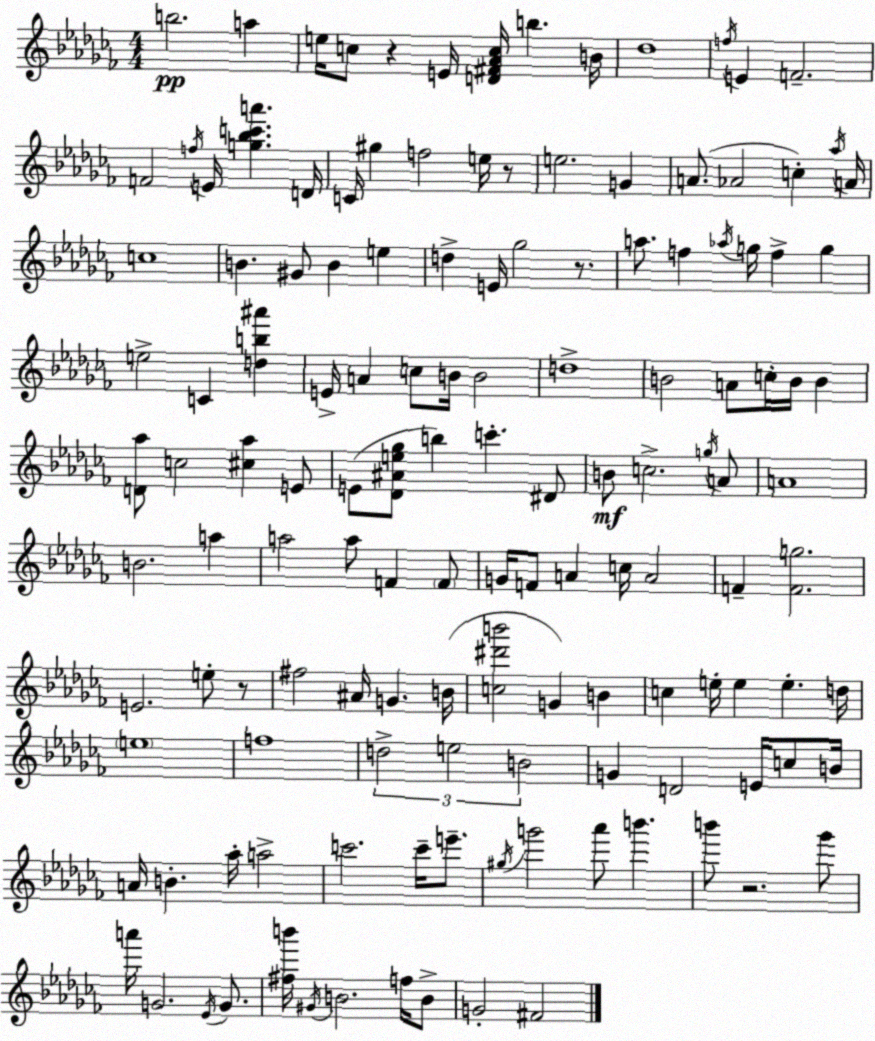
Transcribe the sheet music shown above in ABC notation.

X:1
T:
M:4/4
L:1/8
K:Abm
!pp!=b6 =a2 | =e/2 =c z2 =E/2 [=D^FA=c]/2 =b3 =B/2 | d8 | {/=f/2} =E2 !tenuto!=F6 |
=F4 {/=f/2} =E/2 [=gb=c'=a']3 =D/2 | =C/2 ^g2 =f4 =e/2 z | =e6 =G2 | (=A3/2 _A4 .=c2) {/_a/2} =A/2 |
=c8 | =B3 ^G =B2 =e2 | !accent!=d2 =E/2 g4 z3/2 | =a3/2 =f2 {/_a/2} =g/2 !accent!=f2 =g2 |
!accent!=e4 =C2 [=d=b^a']2 | !accent!=E/2 =A2 =c =B/2 =B4 | !accent!=d8 | =B4 =A .=c/2 =B/2 =B2 |
[=Da] =c4 [^ca]2 =E | (=E [D^A=eg] =b2) .=c'3 ^D | !mf!=B !accent!=c6 {/=g/2} =A | =A8 |
=B6 =a2 | =a4 =a =F2 =F | =G/2 =F =A2 =c/2 =A4 | !tenuto!=F2 [=F=g]6 |
=E6 .=e z | ^f4 ^A/2 =G3 (=B/2 | [=c^d'=b']4 =G2) =B2 | =c2 .=e/2 =e2 .=e3 =d/2 |
=e8 | =f8 | (3!accent!=d4 =e4 =B4 | =G2 =D4 =E/2 =c =B/2 |
=A/2 .=B3 ._a/2 !accent!=a4 | =c'6 !tenuto!=c'/2 !tenuto!=e'3/2 | {/^g/2} =g'4 a' =b'3 | =b' z6 g' |
=a'/2 =G6 {/E/2} =G3/2 | [^f=b']/2 {/^G/2} =B6 =f/2 !accent!=B | .=G4 ^F4 |]